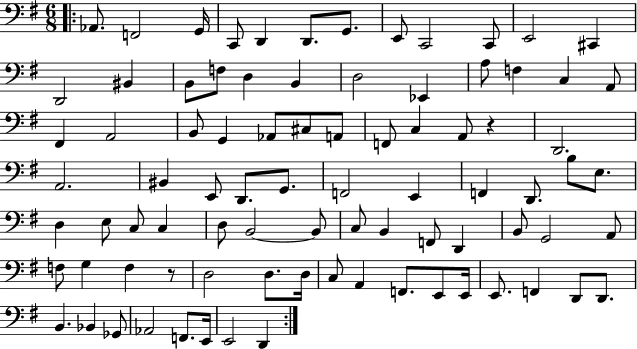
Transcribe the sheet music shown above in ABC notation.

X:1
T:
M:6/8
L:1/8
K:G clef=bass
|: _A,,3/2 =F,,4 G,,/2 | C,, D,,2 D,,3/2 G,,3/2 | E,, C,,4 C,, | E,,4 ^C,,2 |
D,,4 ^B,,2 | B,, =F, D,2 B,,2 | D,4 _E,,2 | A, =F,2 C,2 A,, |
F,,2 A,,4 | B,, G,,2 _A,, ^C, =A,, | =F,, C,2 A,, z2 | D,,6 |
A,,6 | ^B,,2 E,, D,,3/2 G,,3/2 | =F,,4 E,,2 | =F,,2 D,,3/2 B, E,3/2 |
D,2 E, C, C,2 | D, B,,4- B,, | C, B,,2 =F,, D,,2 | B,, G,,4 A,, |
=F, G,2 =F,2 z | D,4 D,3/2 D,/2 | C, A,,2 =F,,3/2 E,, E,,/2 | E,,3/2 =F,,2 D,, D,,3/2 |
B,,3 _B,,2 _G,, | _A,,4 =F,,3/2 E,,/2 | E,,4 D,,2 :|